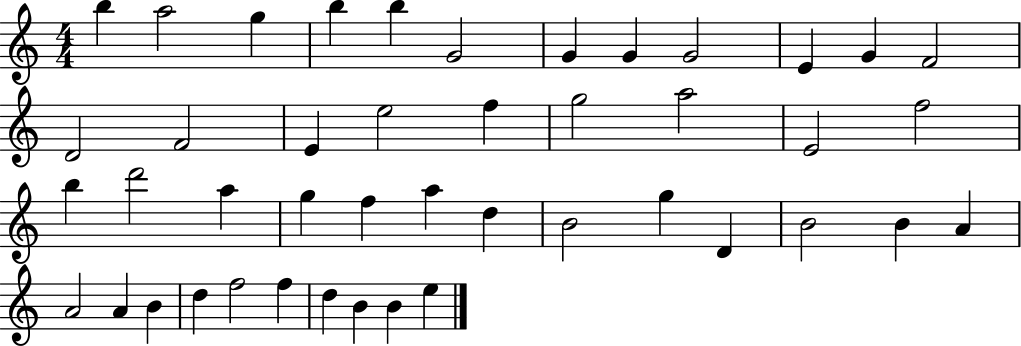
X:1
T:
M:4/4
L:1/8
K:C
b2 a4 g2 | b2 b2 G4 | G2 G2 G4 | E2 G2 F4 |
D4 F4 | E2 e4 f2 | g4 a4 | E4 f4 |
b2 d'4 a2 | g2 f2 a2 d2 | B4 g2 D2 | B4 B2 A2 |
A4 A2 B2 | d2 f4 f2 | d2 B2 B2 e2 |]